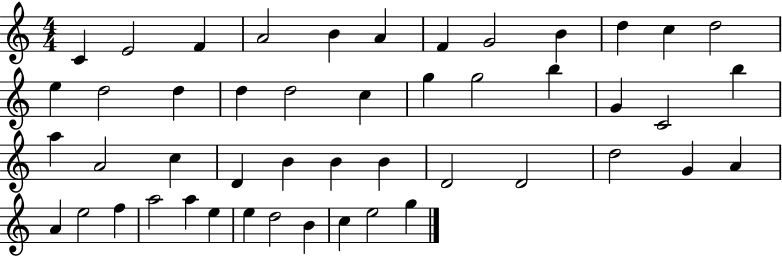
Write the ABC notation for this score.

X:1
T:
M:4/4
L:1/8
K:C
C2 E4 F2 | A4 B2 A2 | F2 G4 B2 | d2 c2 d4 |
e2 d4 d2 | d2 d4 c2 | g2 g4 b2 | G2 C4 b2 |
a2 A4 c2 | D2 B2 B2 B2 | D4 D4 | d4 G2 A2 |
A2 e4 f2 | a4 a2 e2 | e2 d4 B2 | c2 e4 g2 |]